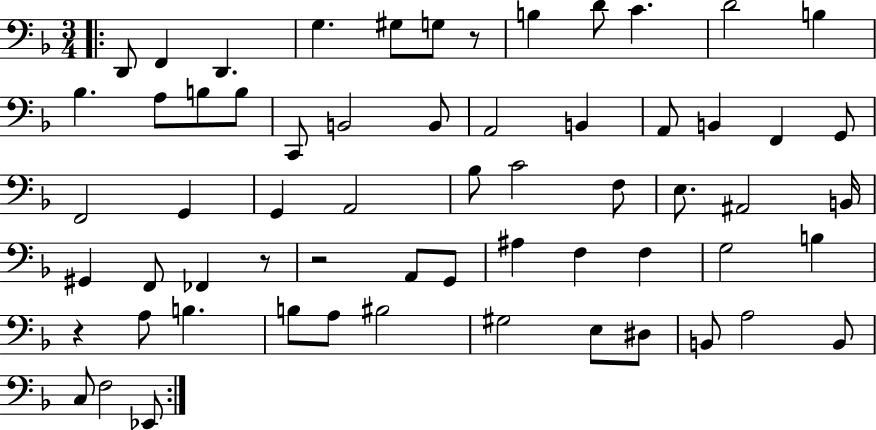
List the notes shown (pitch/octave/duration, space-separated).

D2/e F2/q D2/q. G3/q. G#3/e G3/e R/e B3/q D4/e C4/q. D4/h B3/q Bb3/q. A3/e B3/e B3/e C2/e B2/h B2/e A2/h B2/q A2/e B2/q F2/q G2/e F2/h G2/q G2/q A2/h Bb3/e C4/h F3/e E3/e. A#2/h B2/s G#2/q F2/e Fb2/q R/e R/h A2/e G2/e A#3/q F3/q F3/q G3/h B3/q R/q A3/e B3/q. B3/e A3/e B#3/h G#3/h E3/e D#3/e B2/e A3/h B2/e C3/e F3/h Eb2/e